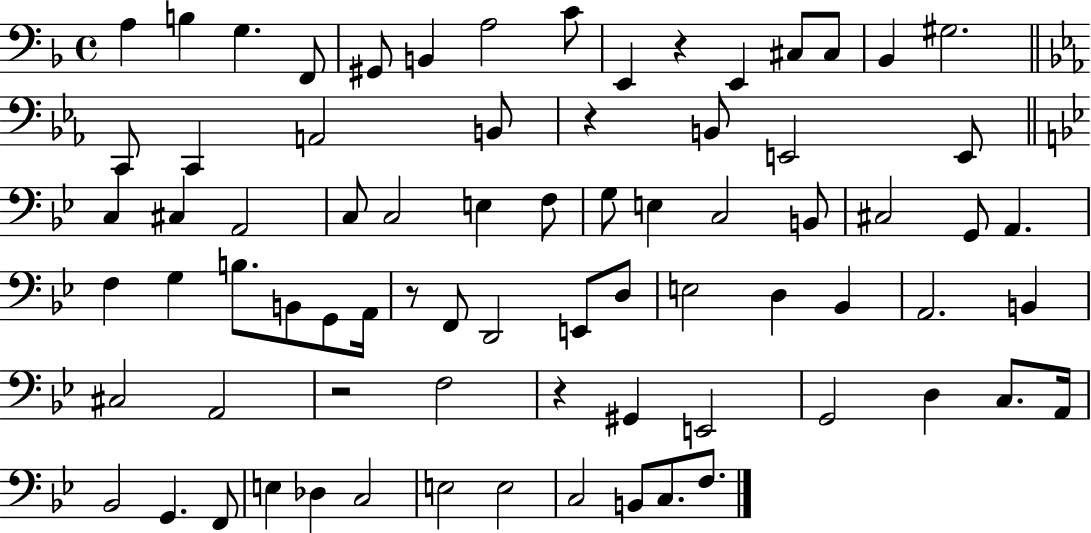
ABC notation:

X:1
T:
M:C
L:1/8
K:F clef=bass
A,2 =B,2 G,3 F,, | ^G,, =B,,2 A,4 C | E,,2 z2 E,,2 ^C, ^C, | B,,2 ^G,6 ||
K:Eb clef=bass
C,, C,,2 =A,,4 =B,, | z2 =B,, =E,,4 =E,, ||
K:Bb clef=bass
C,2 ^C,2 A,,4 | C, C,4 =E,2 F, | G, =E,2 C,4 =B,, | ^C,4 G,, A,,3 |
F,2 G,2 =B,3/2 =B,, G,, A,,/2 | z F,, D,,4 =E,, D, | =E,4 D,2 B,,2 | A,,6 =B,,2 |
^C,4 A,,4 | z4 F,4 | z2 ^G,,2 =E,,4 | G,,4 D,2 C,3/2 A,,/2 |
B,,4 G,,3 F,, | =E,2 _D,2 C,4 | =E,4 =E,4 | C,4 =B,, C,3/2 F,3/2 |]